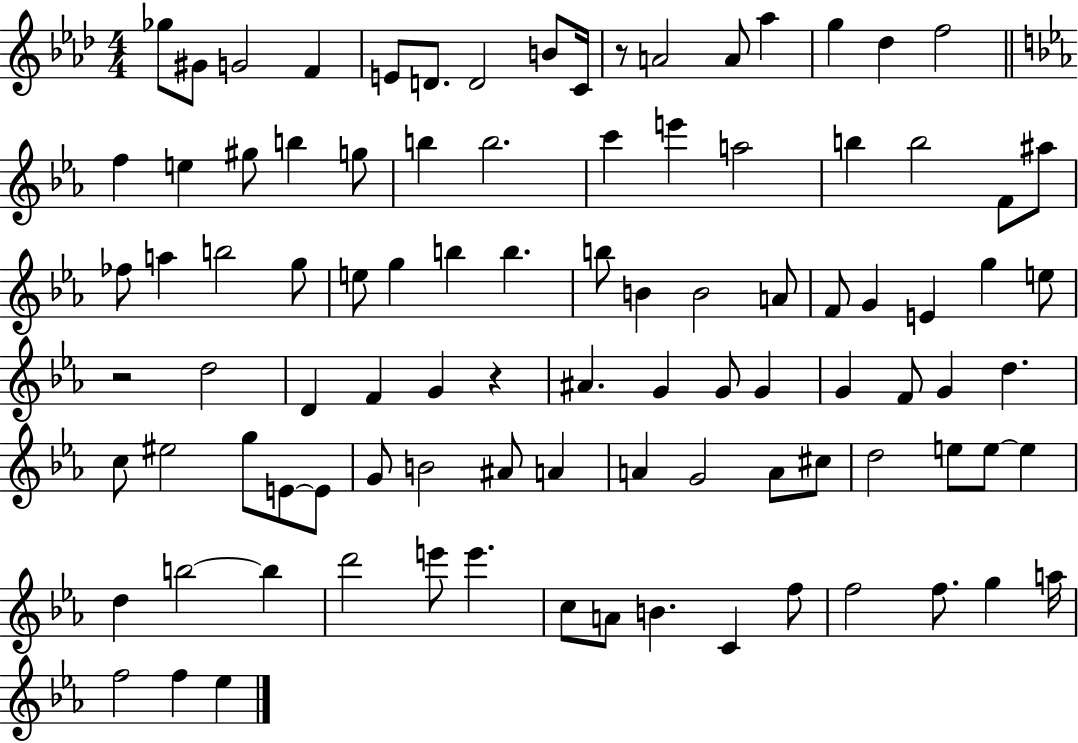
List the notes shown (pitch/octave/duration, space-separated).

Gb5/e G#4/e G4/h F4/q E4/e D4/e. D4/h B4/e C4/s R/e A4/h A4/e Ab5/q G5/q Db5/q F5/h F5/q E5/q G#5/e B5/q G5/e B5/q B5/h. C6/q E6/q A5/h B5/q B5/h F4/e A#5/e Fb5/e A5/q B5/h G5/e E5/e G5/q B5/q B5/q. B5/e B4/q B4/h A4/e F4/e G4/q E4/q G5/q E5/e R/h D5/h D4/q F4/q G4/q R/q A#4/q. G4/q G4/e G4/q G4/q F4/e G4/q D5/q. C5/e E#5/h G5/e E4/e E4/e G4/e B4/h A#4/e A4/q A4/q G4/h A4/e C#5/e D5/h E5/e E5/e E5/q D5/q B5/h B5/q D6/h E6/e E6/q. C5/e A4/e B4/q. C4/q F5/e F5/h F5/e. G5/q A5/s F5/h F5/q Eb5/q